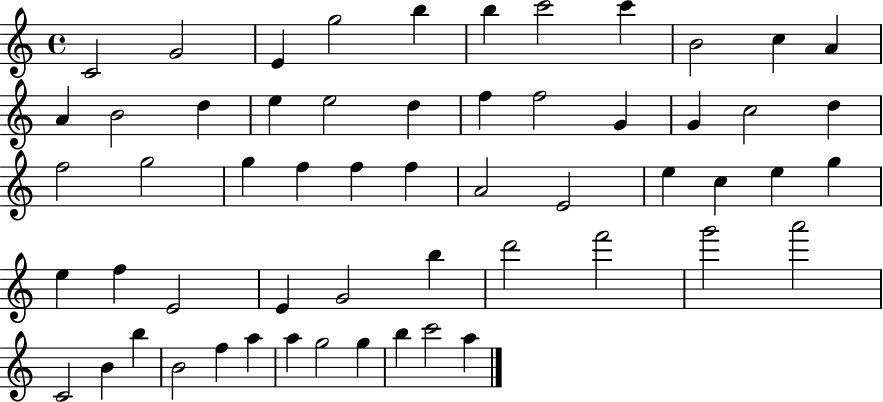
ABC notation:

X:1
T:
M:C
L:1/8
K:C
C4 G4 | E2 g4 b2 | b2 c'4 c'2 | B4 c2 A2 |
A2 B4 d2 | e2 e4 d2 | f2 f4 G2 | G2 c4 d2 |
f4 g4 | g2 f2 f2 f2 | A4 E4 | e2 c2 e2 g2 |
e2 f2 E4 | E2 G4 b2 | d'4 f'4 | g'4 a'4 |
C4 B2 b2 | B4 f2 a2 | a2 g4 g2 | b2 c'4 a2 |]